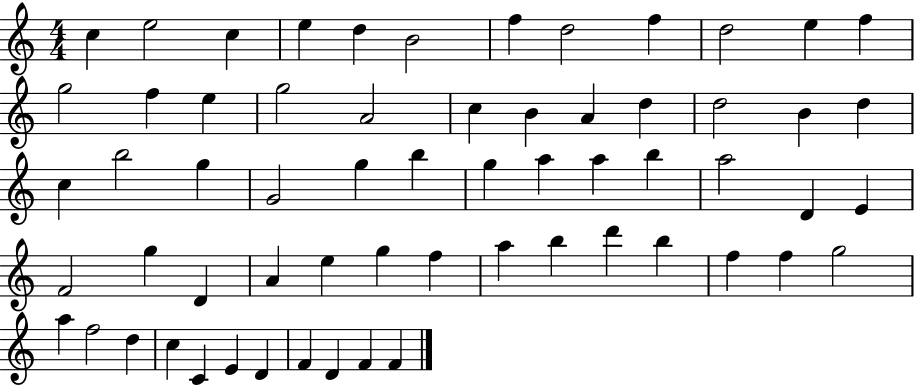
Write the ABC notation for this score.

X:1
T:
M:4/4
L:1/8
K:C
c2 e4 c2 | e2 d2 B4 | f2 d4 f2 | d4 e2 f2 |
g4 f2 e2 | g4 A4 | c2 B2 A2 d2 | d4 B2 d2 |
c2 b4 g2 | G4 g2 b2 | g2 a2 a2 b2 | a4 D2 E2 |
F4 g2 D2 | A2 e2 g2 f2 | a2 b2 d'2 b2 | f2 f2 g4 |
a2 f4 d2 | c2 C2 E2 D2 | F2 D2 F2 F2 |]